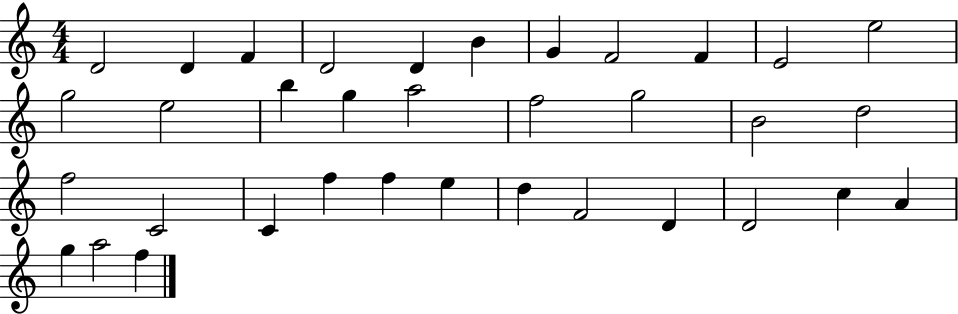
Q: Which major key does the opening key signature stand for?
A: C major